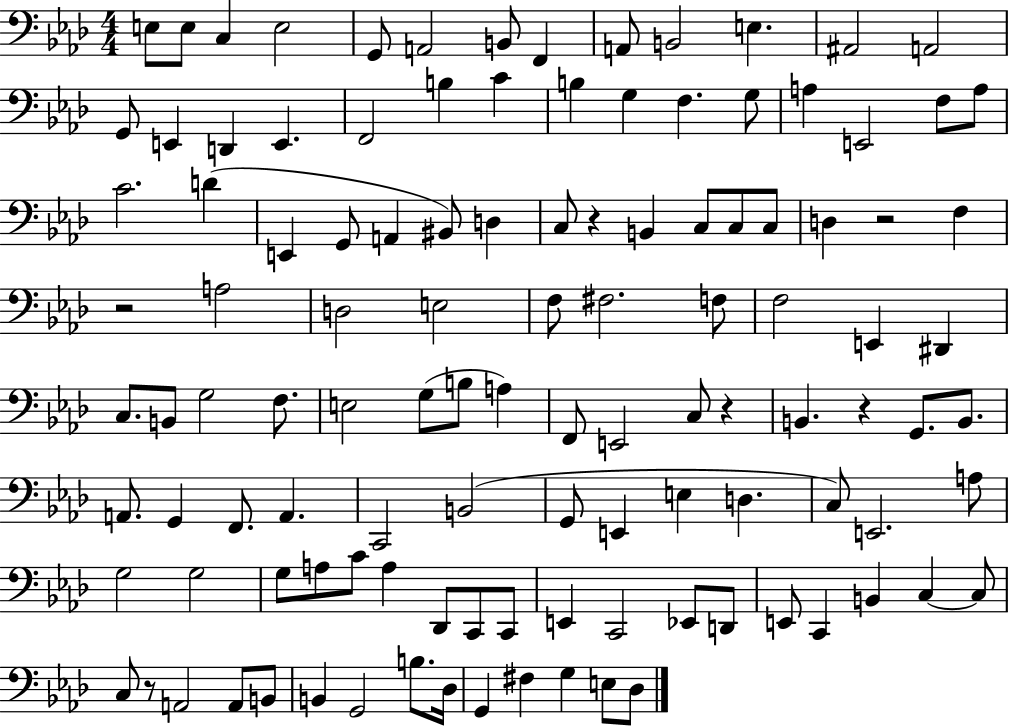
{
  \clef bass
  \numericTimeSignature
  \time 4/4
  \key aes \major
  e8 e8 c4 e2 | g,8 a,2 b,8 f,4 | a,8 b,2 e4. | ais,2 a,2 | \break g,8 e,4 d,4 e,4. | f,2 b4 c'4 | b4 g4 f4. g8 | a4 e,2 f8 a8 | \break c'2. d'4( | e,4 g,8 a,4 bis,8) d4 | c8 r4 b,4 c8 c8 c8 | d4 r2 f4 | \break r2 a2 | d2 e2 | f8 fis2. f8 | f2 e,4 dis,4 | \break c8. b,8 g2 f8. | e2 g8( b8 a4) | f,8 e,2 c8 r4 | b,4. r4 g,8. b,8. | \break a,8. g,4 f,8. a,4. | c,2 b,2( | g,8 e,4 e4 d4. | c8) e,2. a8 | \break g2 g2 | g8 a8 c'8 a4 des,8 c,8 c,8 | e,4 c,2 ees,8 d,8 | e,8 c,4 b,4 c4~ c8 | \break c8 r8 a,2 a,8 b,8 | b,4 g,2 b8. des16 | g,4 fis4 g4 e8 des8 | \bar "|."
}